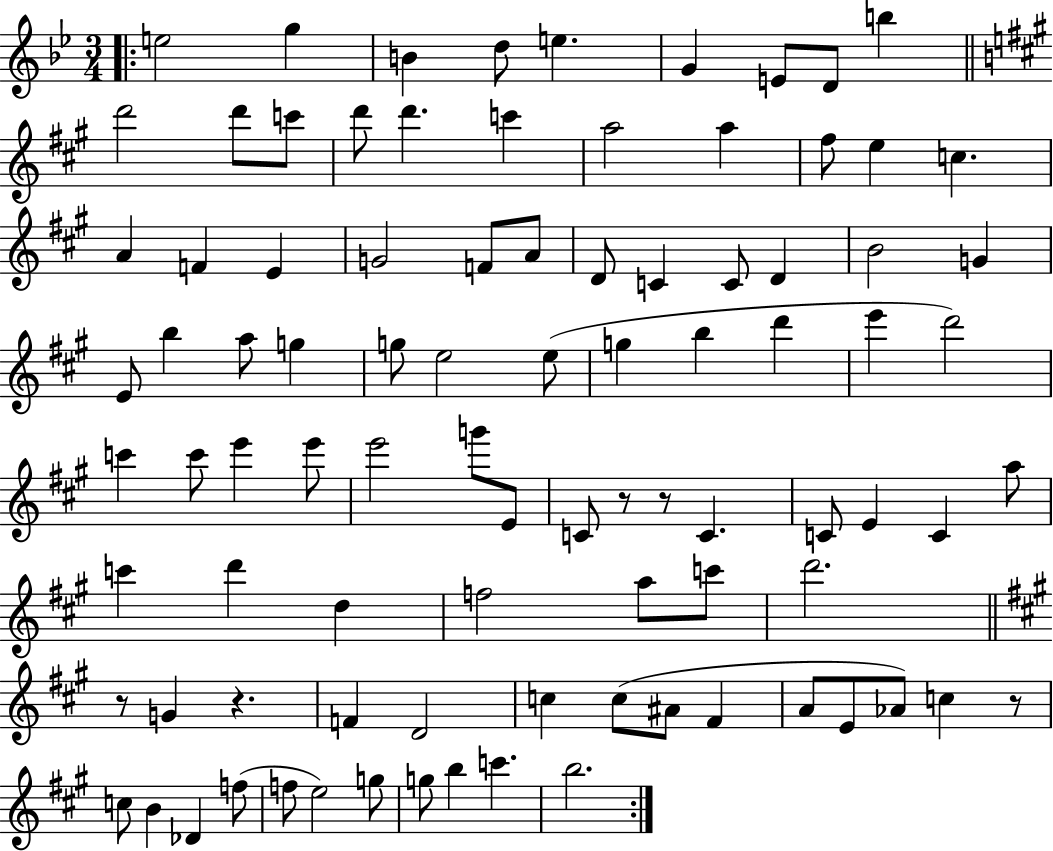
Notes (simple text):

E5/h G5/q B4/q D5/e E5/q. G4/q E4/e D4/e B5/q D6/h D6/e C6/e D6/e D6/q. C6/q A5/h A5/q F#5/e E5/q C5/q. A4/q F4/q E4/q G4/h F4/e A4/e D4/e C4/q C4/e D4/q B4/h G4/q E4/e B5/q A5/e G5/q G5/e E5/h E5/e G5/q B5/q D6/q E6/q D6/h C6/q C6/e E6/q E6/e E6/h G6/e E4/e C4/e R/e R/e C4/q. C4/e E4/q C4/q A5/e C6/q D6/q D5/q F5/h A5/e C6/e D6/h. R/e G4/q R/q. F4/q D4/h C5/q C5/e A#4/e F#4/q A4/e E4/e Ab4/e C5/q R/e C5/e B4/q Db4/q F5/e F5/e E5/h G5/e G5/e B5/q C6/q. B5/h.